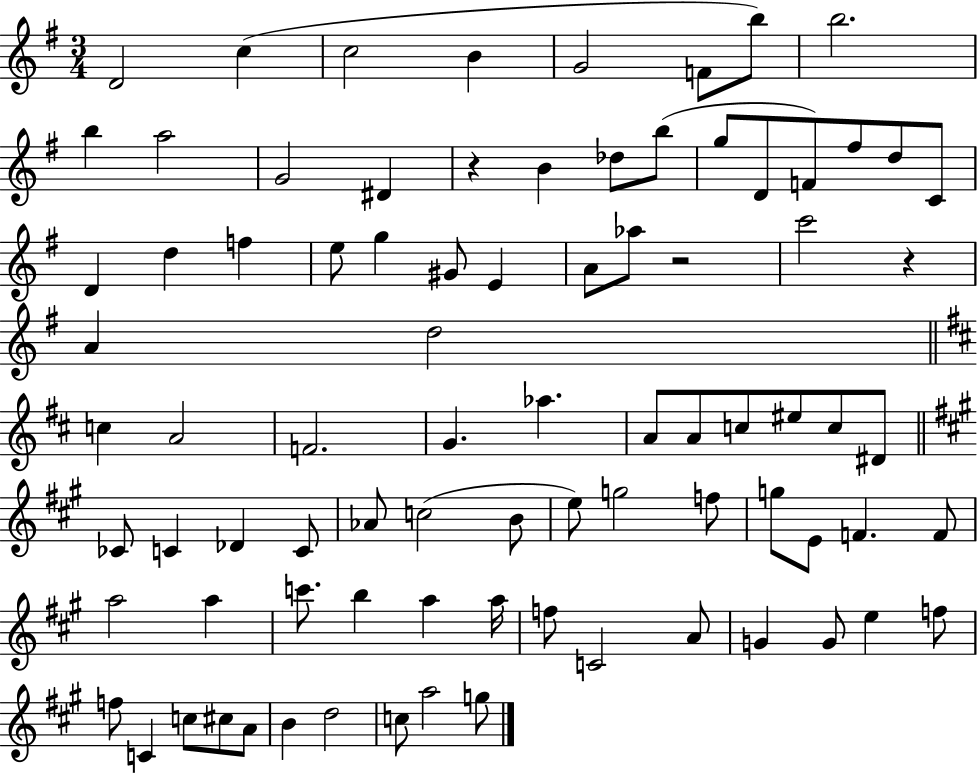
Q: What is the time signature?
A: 3/4